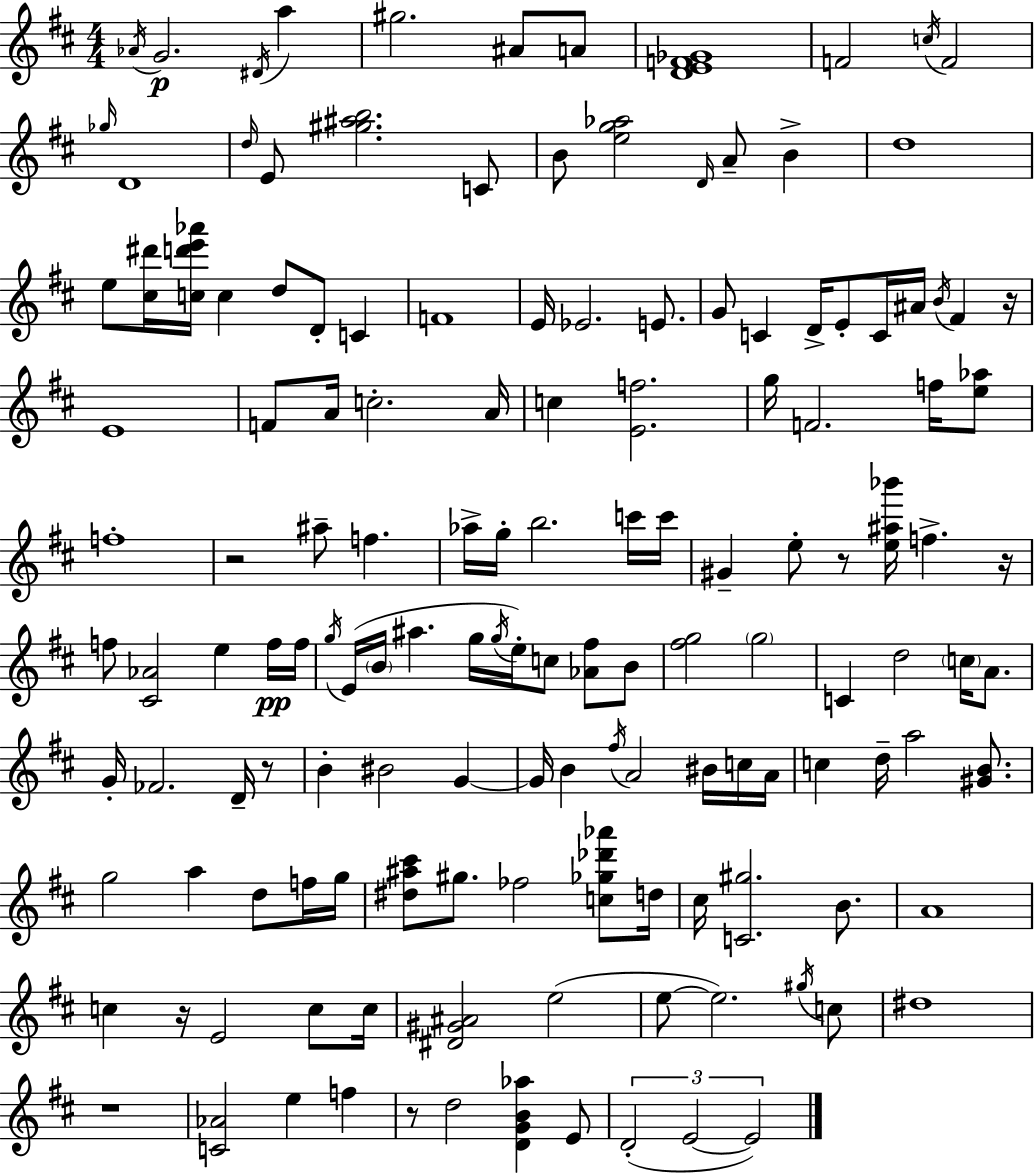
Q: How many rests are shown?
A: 8